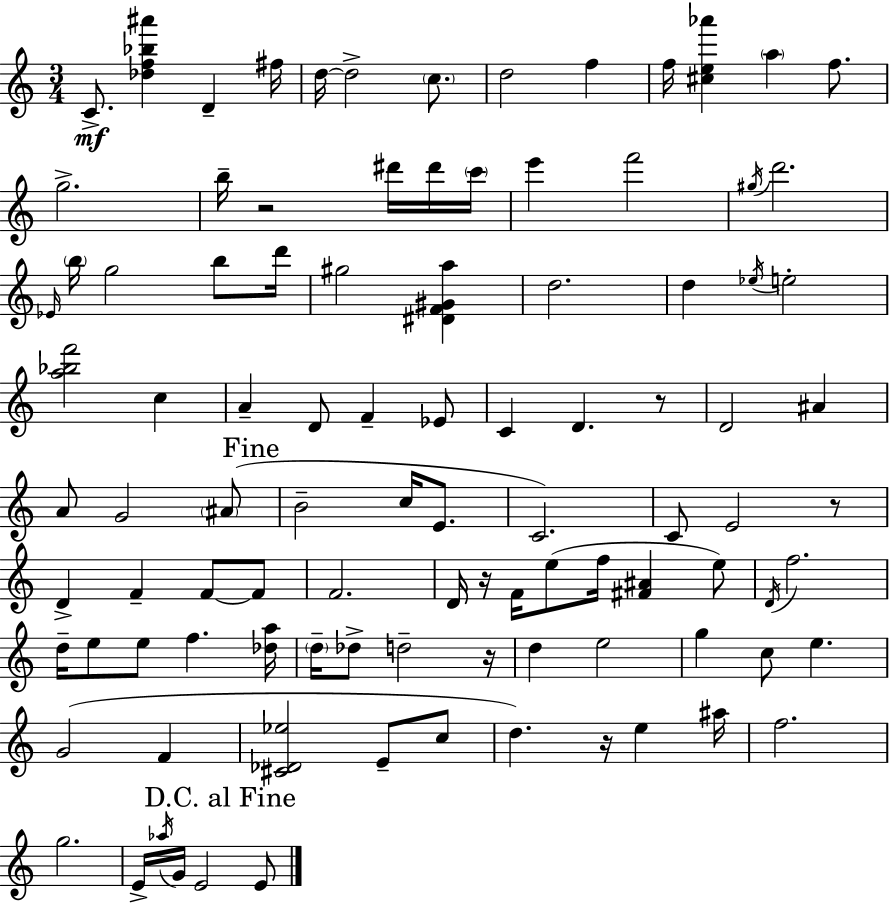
C4/e. [Db5,F5,Bb5,A#6]/q D4/q F#5/s D5/s D5/h C5/e. D5/h F5/q F5/s [C#5,E5,Ab6]/q A5/q F5/e. G5/h. B5/s R/h D#6/s D#6/s C6/s E6/q F6/h {G#5/s} D6/h. {Eb4/s} B5/s G5/h B5/e D6/s G#5/h [D#4,F4,G#4,A5]/q D5/h. D5/q {Eb5/s} E5/h [A5,Bb5,F6]/h C5/q A4/q D4/e F4/q Eb4/e C4/q D4/q. R/e D4/h A#4/q A4/e G4/h A#4/e B4/h C5/s E4/e. C4/h. C4/e E4/h R/e D4/q F4/q F4/e F4/e F4/h. D4/s R/s F4/s E5/e F5/s [F#4,A#4]/q E5/e {D4/s} F5/h. D5/s E5/e E5/e F5/q. [Db5,A5]/s D5/s Db5/e D5/h R/s D5/q E5/h G5/q C5/e E5/q. G4/h F4/q [C#4,Db4,Eb5]/h E4/e C5/e D5/q. R/s E5/q A#5/s F5/h. G5/h. E4/s {Ab5/s} G4/s E4/h E4/e